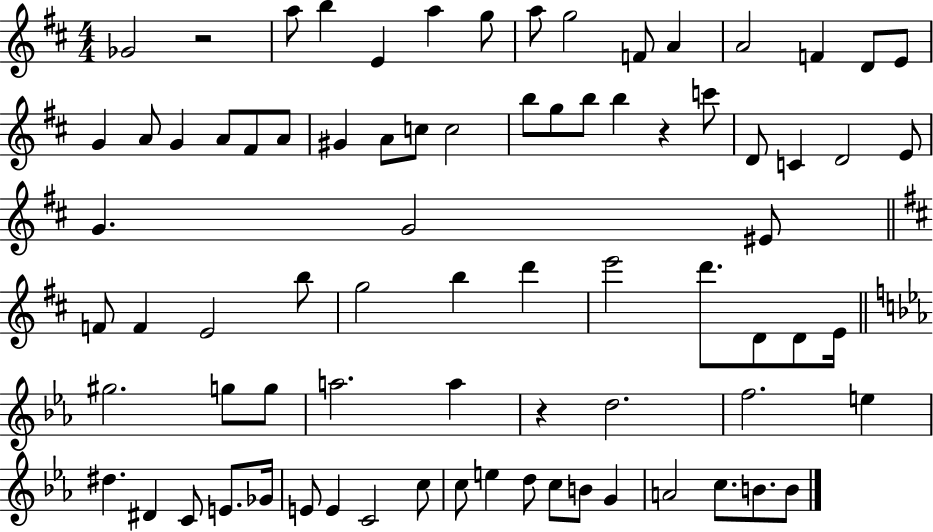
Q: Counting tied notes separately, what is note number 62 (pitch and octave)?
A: E4